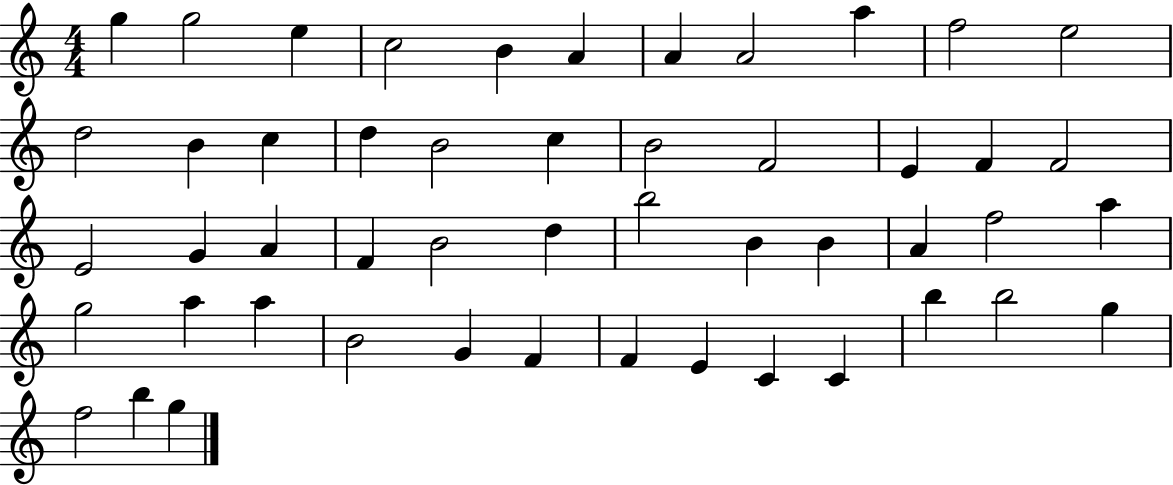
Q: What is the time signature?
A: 4/4